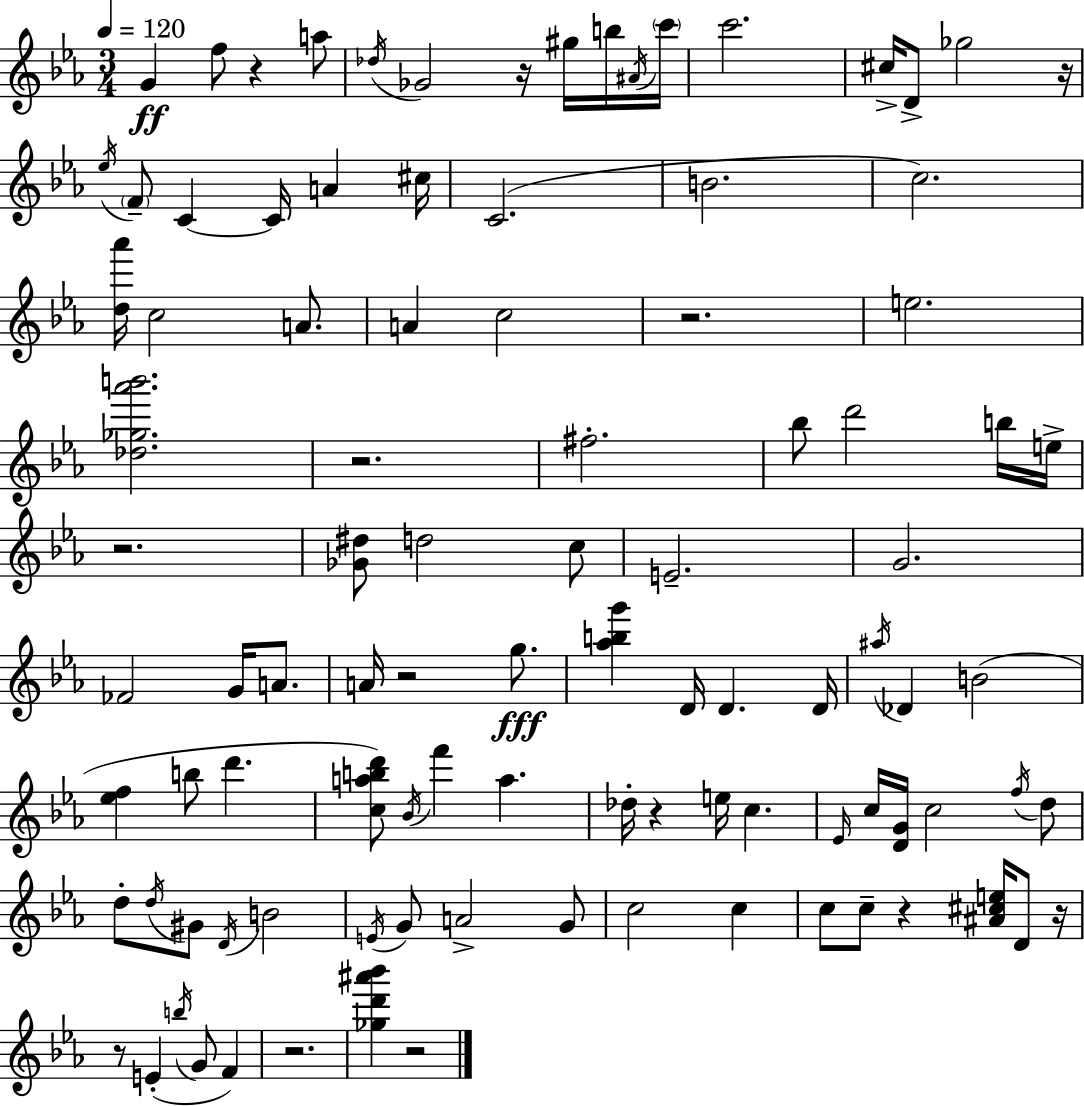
{
  \clef treble
  \numericTimeSignature
  \time 3/4
  \key ees \major
  \tempo 4 = 120
  g'4\ff f''8 r4 a''8 | \acciaccatura { des''16 } ges'2 r16 gis''16 b''16 \acciaccatura { ais'16 } \parenthesize c'''16 | c'''2. | cis''16-> d'8-> ges''2 r16 | \break \acciaccatura { ees''16 } \parenthesize f'8-- c'4~ c'16 a'4 cis''16 | c'2.( | b'2. | c''2.) | \break <d'' aes'''>16 c''2 a'8. | a'4 c''2 | r2. | e''2. | \break <des'' ges'' aes''' b'''>2. | r2. | fis''2.-. | bes''8 d'''2 b''16 e''16-> | \break r2. | <ges' dis''>8 d''2 c''8 | e'2.-- | g'2. | \break fes'2 g'16 a'8. | a'16 r2 g''8.\fff | <aes'' b'' g'''>4 d'16 d'4. d'16 | \acciaccatura { ais''16 } des'4 b'2( | \break <ees'' f''>4 b''8 d'''4. | <c'' a'' b'' d'''>8) \acciaccatura { bes'16 } f'''4 a''4. | des''16-. r4 e''16 c''4. | \grace { ees'16 } c''16 <d' g'>16 c''2 \acciaccatura { f''16 } d''8 | \break d''8-. \acciaccatura { d''16 } gis'8 \acciaccatura { d'16 } b'2 | \acciaccatura { e'16 } g'8 a'2-> g'8 | c''2 c''4 | c''8 c''8-- r4 <ais' cis'' e''>16 d'8 r16 | \break r8 e'4-.( \acciaccatura { b''16 } g'8 f'4) | r2. | <ges'' d''' ais''' bes'''>4 r2 | \bar "|."
}